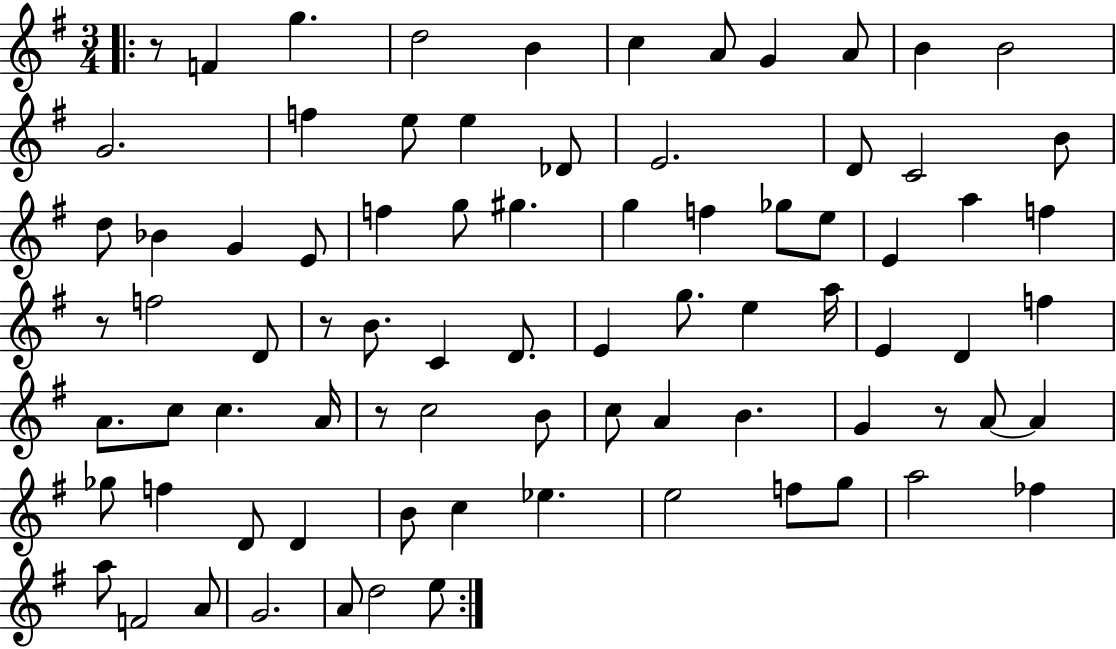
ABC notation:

X:1
T:
M:3/4
L:1/8
K:G
|: z =F2 g3 | d4 B2 | c2 A G2 A | B2 B4 |
G6 | =f2 e e2 _D | E6 | D C4 B |
d _B2 G2 E | =f2 g ^g3 | g2 =f2 _g e | E2 a2 =f2 |
z =f4 D | z B3/2 C2 D3/2 | E2 g3/2 e2 a/2 | E2 D2 =f2 |
A3/2 c c3 A/2 | z c4 B | c A2 B3 | G2 z A- A2 |
_g =f2 D D2 | B c2 _e3 | e4 =f g | a4 _f2 |
a =F4 A | G6 | A d4 e :|